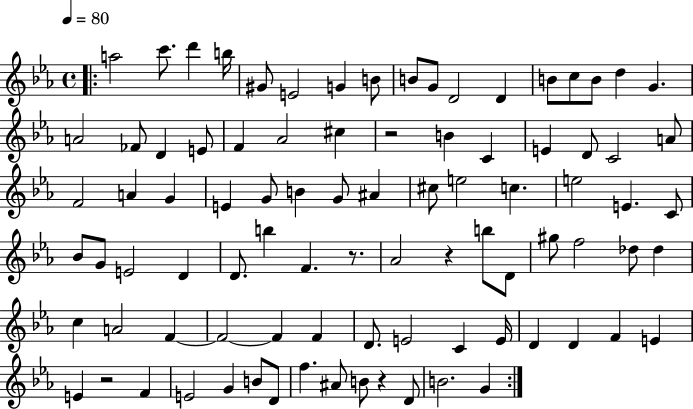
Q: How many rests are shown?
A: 5